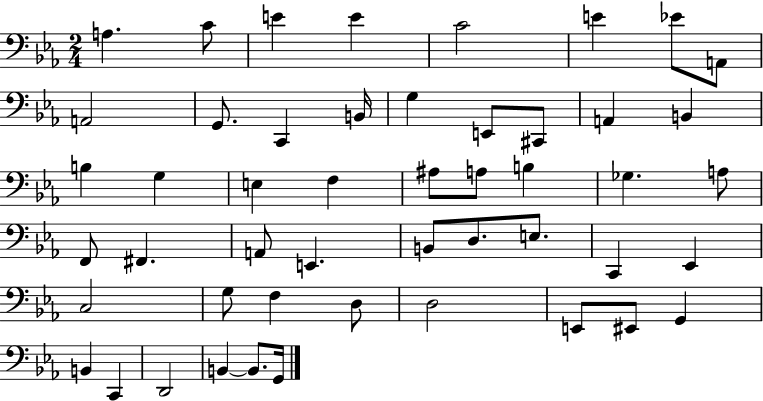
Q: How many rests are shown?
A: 0